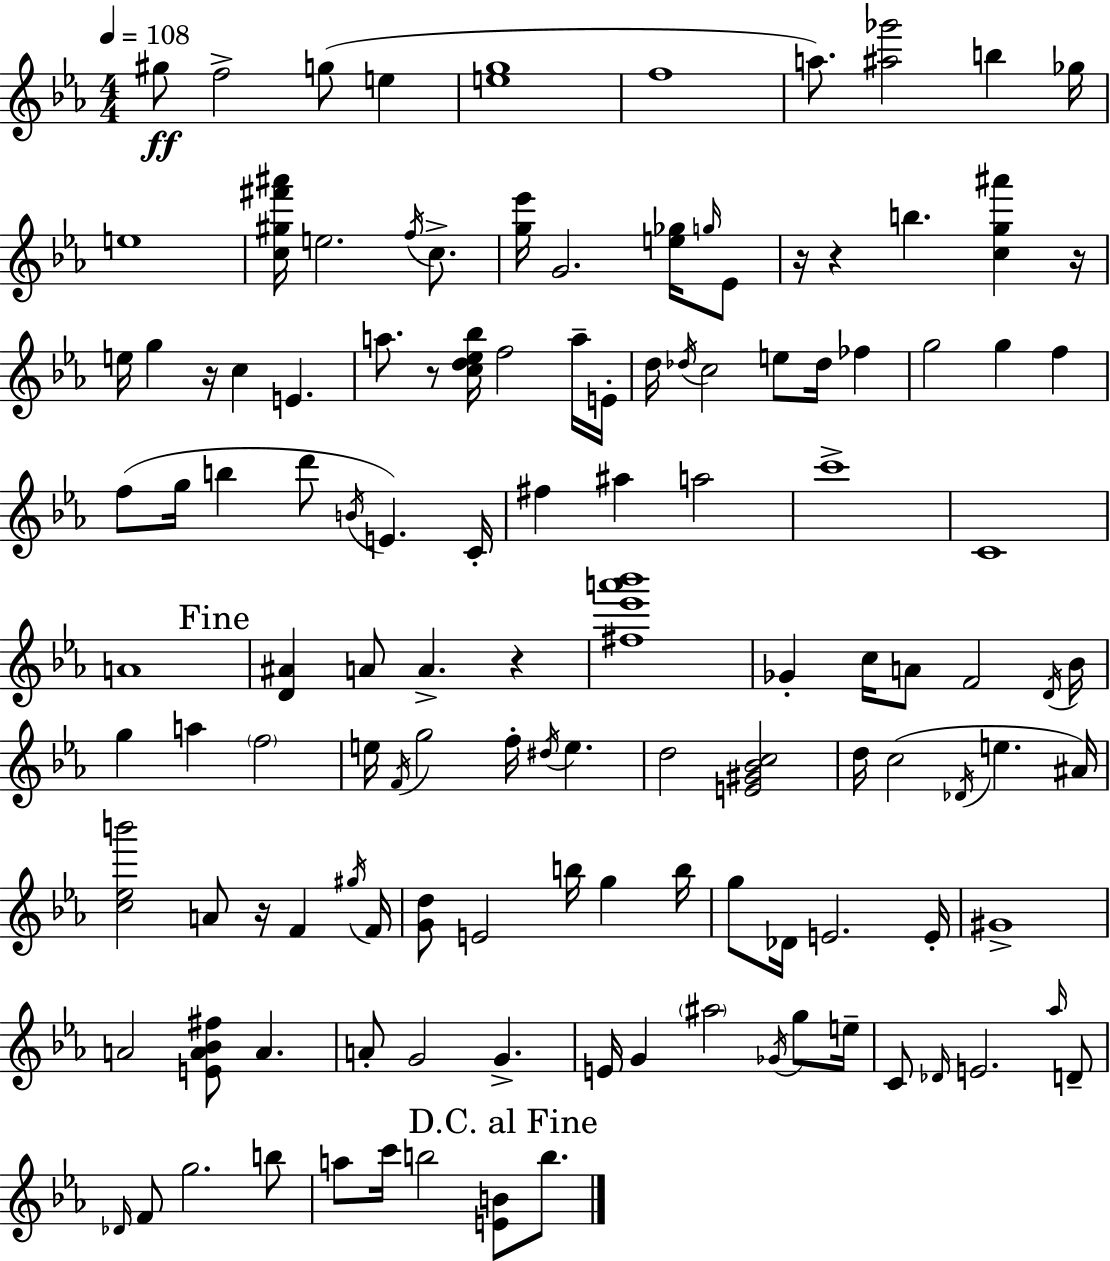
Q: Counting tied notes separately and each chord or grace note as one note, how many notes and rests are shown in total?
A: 127